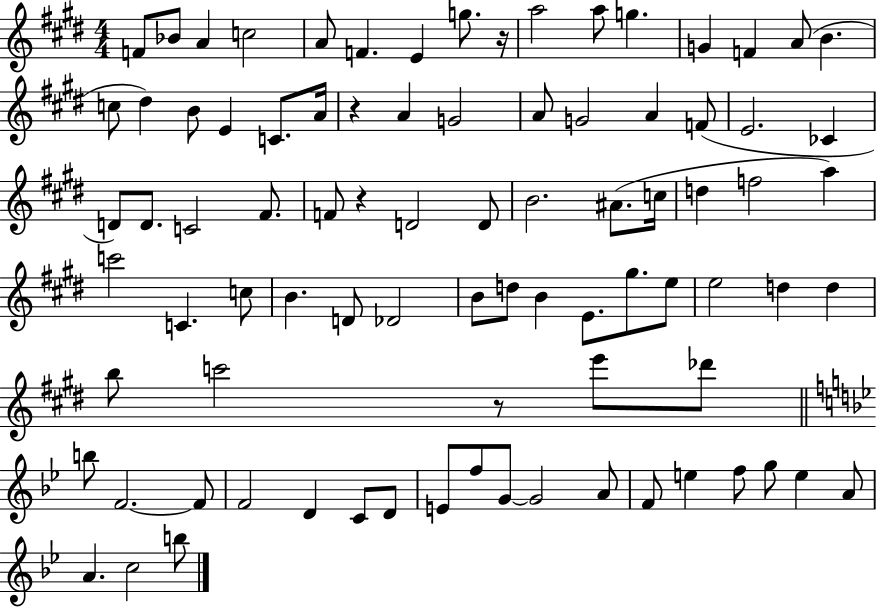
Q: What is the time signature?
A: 4/4